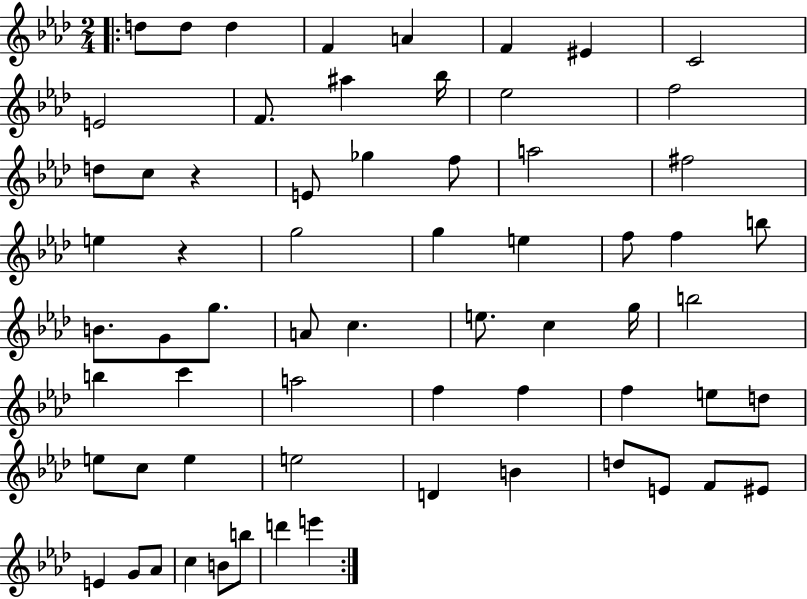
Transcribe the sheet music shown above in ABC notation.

X:1
T:
M:2/4
L:1/8
K:Ab
|: =d =d =d2 | F2 =A2 | F2 ^E2 | C4 |
=E4 | F3/2 ^a2 b/2 | e4 | f4 |
=d c z2 | =E _g2 f | =a4 | ^f4 |
=e2 z2 | g4 | g2 =e2 | f f2 =b |
=B3/2 G g3/2 | =A c3 | =e3/2 c2 g/2 | =b4 |
=b2 c'2 | =a4 | f2 f2 | f2 =e =d |
=e c =e2 | =e4 | =D2 =B2 | =d =E F ^E |
=E2 G A | c2 =B =b | =d'2 =e'2 :|